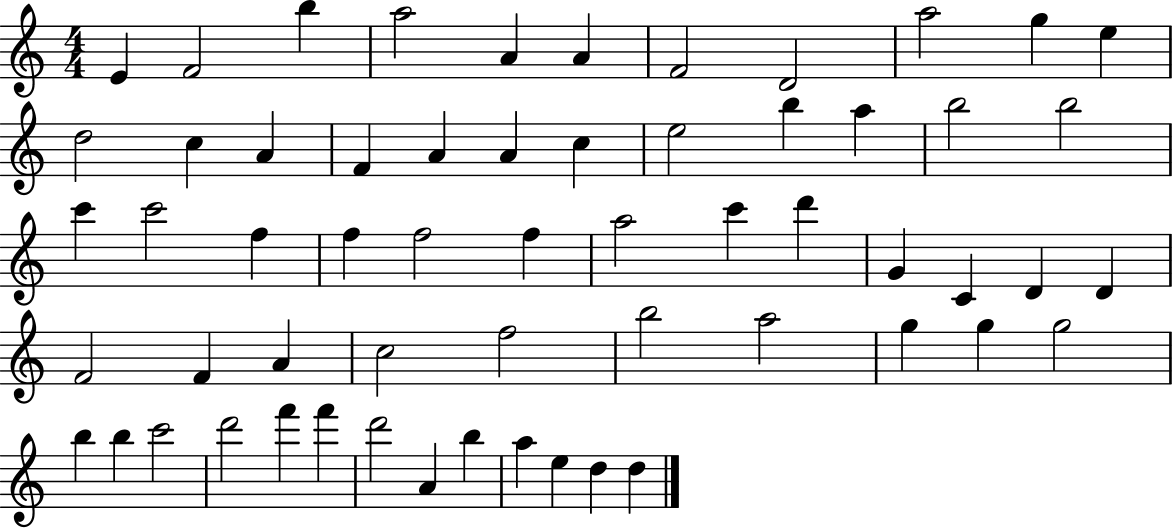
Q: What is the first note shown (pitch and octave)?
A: E4